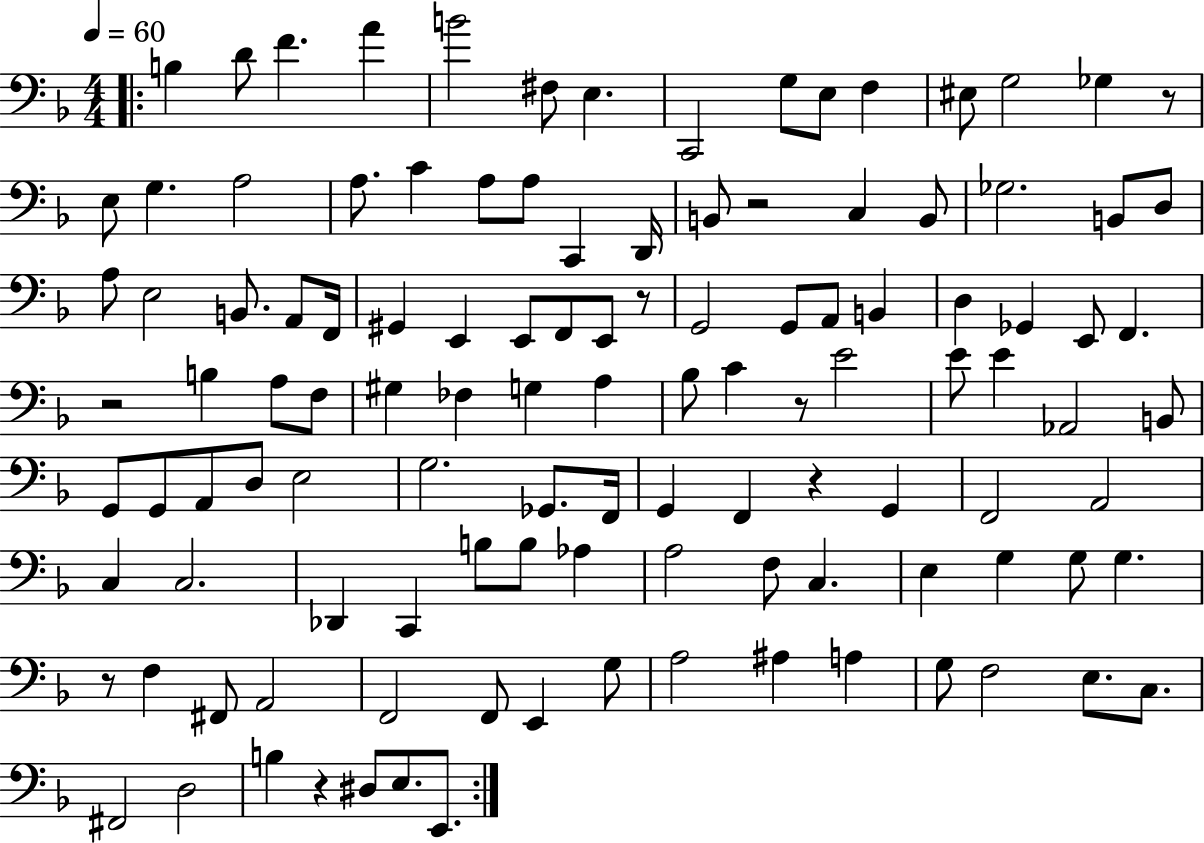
X:1
T:
M:4/4
L:1/8
Q:1/4=60
K:F clef=bass
|: =B,2 D F3 A2 | =B4 ^F, E,3 | C,,4 G, E, F,2 | ^E, G,4 _G,2 z |
E, G,3 A,4 | A,3/2 C2 A, A, C,,2 D,,/2 | =B,, z4 C,2 =B,, | _G,6 =B,, D, |
A, E,4 =B,,3/2 A,, F,,/2 | ^G,,2 E,,2 E,, F,, E,, z | G,,4 G,, A,, =B,,2 | D,2 _G,,2 E,, F,,3 |
z4 =B,2 A, F, | ^G,2 _F,2 =G,2 A,2 | B, C2 z E4 | E E2 _A,,4 =B,, |
G,, G,, A,, D, E,4 | G,6 _G,,3/2 F,,/2 | G,,2 F,,2 z2 G,,2 | F,,4 A,,4 |
C,2 C,6 | _D,,2 C,,2 =B, =B, _A,2 | A,4 F, C,3 | E,2 G,2 G, G,3 |
z F,2 ^F,, A,,4 | F,,4 F,, E,,2 G, | A,4 ^A,2 =A,2 | G, F,4 E,3/2 C,3/2 |
^F,,4 D,4 | =B,2 z2 ^D, E,3/2 E,,3/2 :|